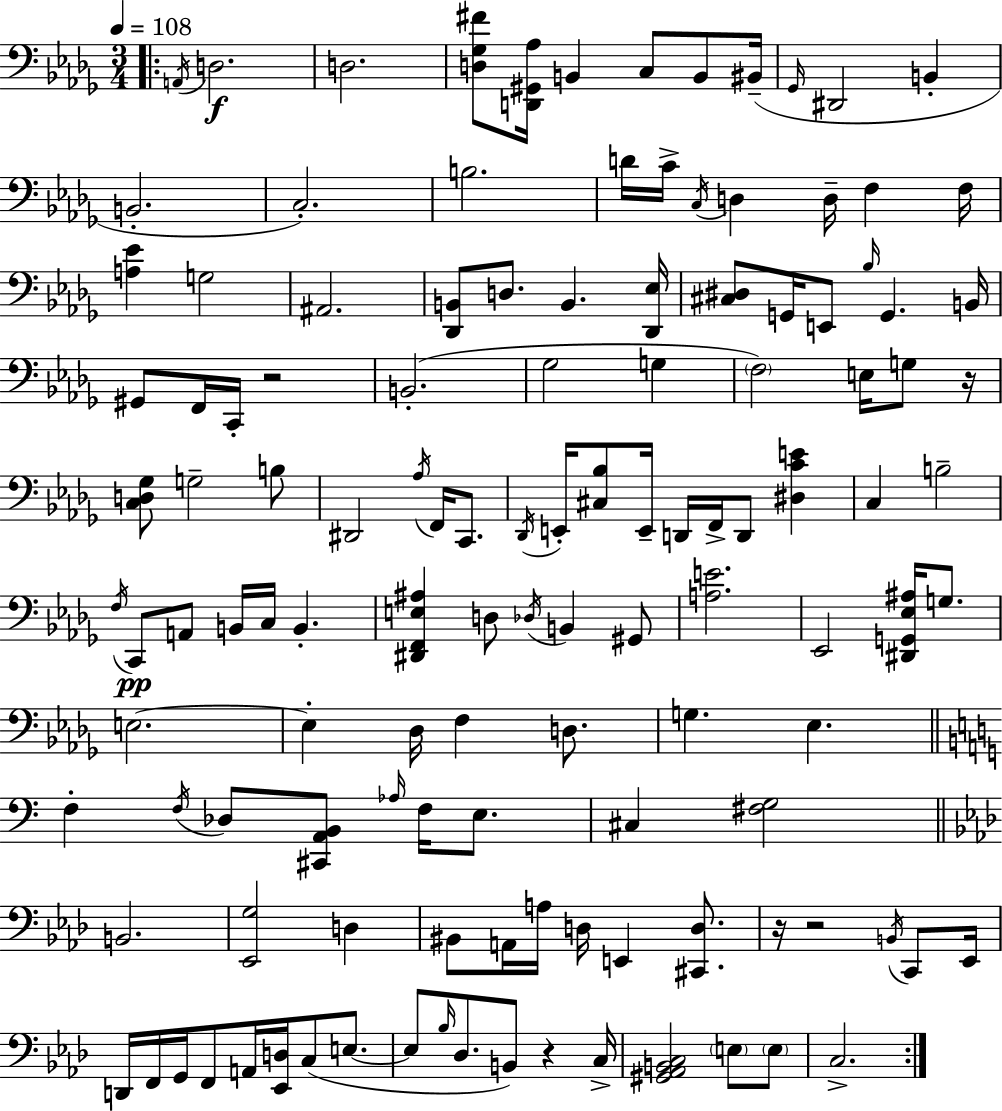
{A2/s} D3/h. D3/h. [D3,Gb3,F#4]/e [D2,G#2,Ab3]/s B2/q C3/e B2/e B#2/s {Gb2/s} D#2/h B2/q B2/h. C3/h. B3/h. D4/s C4/s {C3/s} D3/q D3/s F3/q F3/s [A3,Eb4]/q G3/h A#2/h. [Db2,B2]/e D3/e. B2/q. [Db2,Eb3]/s [C#3,D#3]/e G2/s E2/e {Bb3/s} G2/q. B2/s G#2/e F2/s C2/s R/h B2/h. Gb3/h G3/q F3/h E3/s G3/e R/s [C3,D3,Gb3]/e G3/h B3/e D#2/h {Ab3/s} F2/s C2/e. {Db2/s} E2/s [C#3,Bb3]/e E2/s D2/s F2/s D2/e [D#3,C4,E4]/q C3/q B3/h {F3/s} C2/e A2/e B2/s C3/s B2/q. [D#2,F2,E3,A#3]/q D3/e {Db3/s} B2/q G#2/e [A3,E4]/h. Eb2/h [D#2,G2,Eb3,A#3]/s G3/e. E3/h. E3/q Db3/s F3/q D3/e. G3/q. Eb3/q. F3/q {F3/s} Db3/e [C#2,A2,B2]/e {Ab3/s} F3/s E3/e. C#3/q [F#3,G3]/h B2/h. [Eb2,G3]/h D3/q B#2/e A2/s A3/s D3/s E2/q [C#2,D3]/e. R/s R/h {B2/s} C2/e Eb2/s D2/s F2/s G2/s F2/e A2/s [Eb2,D3]/s C3/e E3/e. E3/e {Bb3/s} Db3/e. B2/e R/q C3/s [G#2,Ab2,B2,C3]/h E3/e E3/e C3/h.